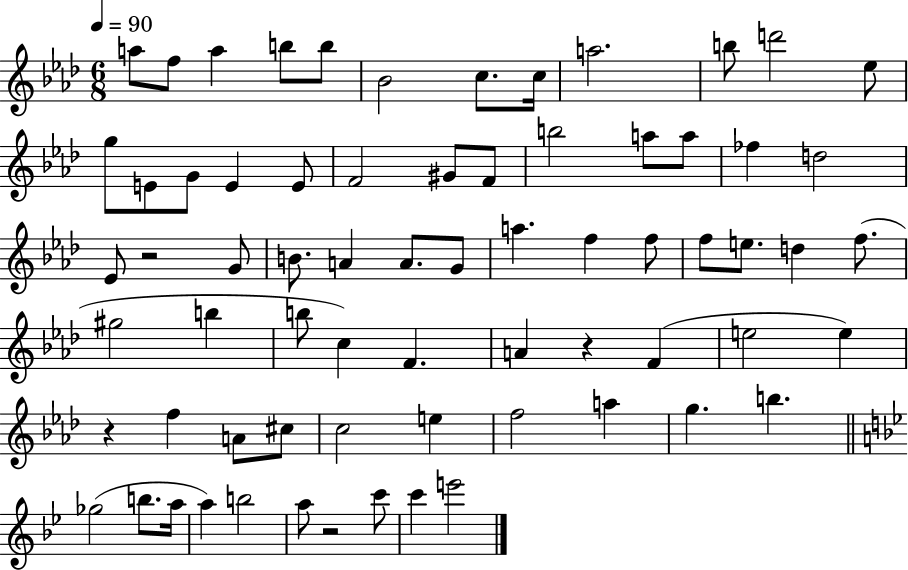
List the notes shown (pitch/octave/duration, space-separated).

A5/e F5/e A5/q B5/e B5/e Bb4/h C5/e. C5/s A5/h. B5/e D6/h Eb5/e G5/e E4/e G4/e E4/q E4/e F4/h G#4/e F4/e B5/h A5/e A5/e Fb5/q D5/h Eb4/e R/h G4/e B4/e. A4/q A4/e. G4/e A5/q. F5/q F5/e F5/e E5/e. D5/q F5/e. G#5/h B5/q B5/e C5/q F4/q. A4/q R/q F4/q E5/h E5/q R/q F5/q A4/e C#5/e C5/h E5/q F5/h A5/q G5/q. B5/q. Gb5/h B5/e. A5/s A5/q B5/h A5/e R/h C6/e C6/q E6/h